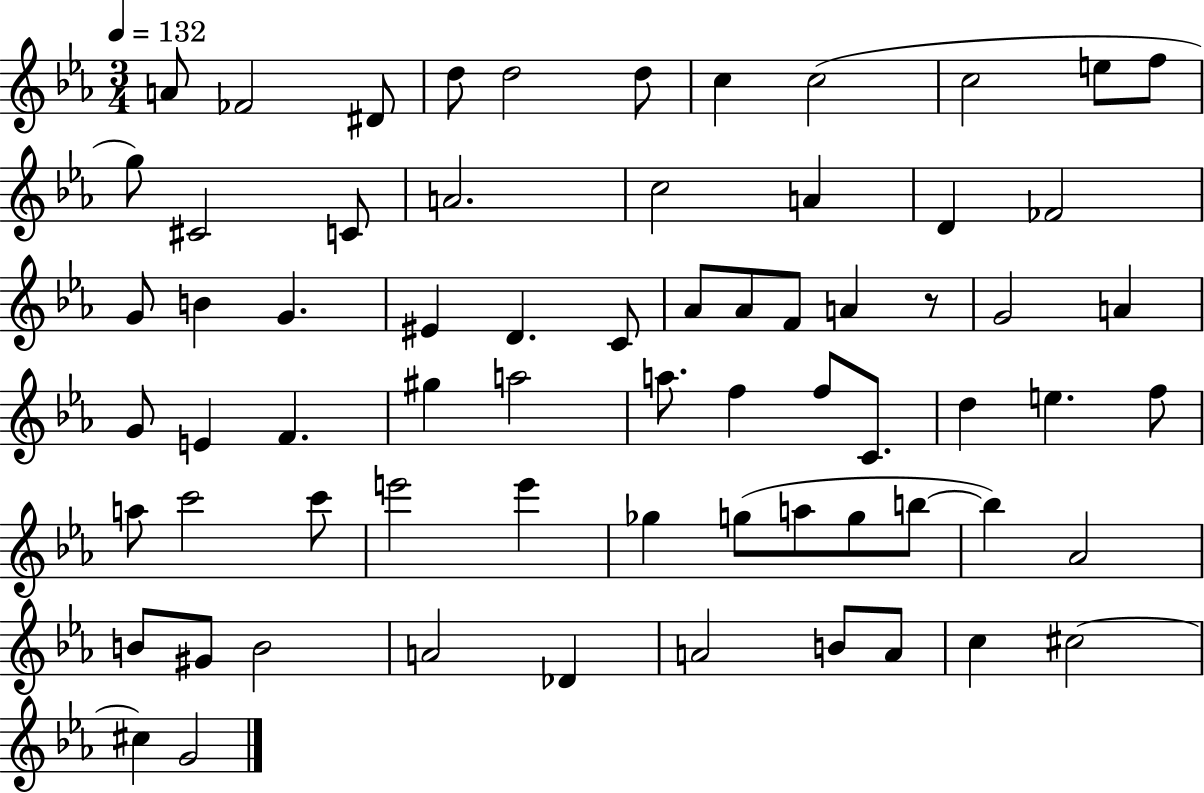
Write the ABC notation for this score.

X:1
T:
M:3/4
L:1/8
Q:1/4=132
K:Eb
=A _F4 ^D | d d4 d | c2 (c4 | c4 =e f |
g) ^C4 =C | =A6 | c4 =A2 | D2 _F4 |
G =B2 G3 | ^E2 D3 C | A A F =A2 z | G4 =A2 |
G =E2 F3 | ^g2 =a4 | =a3/2 f2 f C3/2 | d2 =e3 f |
=a c'4 c' | =e'4 =e'2 | _g2 (=g =a =g =b- | =b2) A4 |
=B ^G =B4 | =A4 _D2 | =A4 =B =A | c2 ^c4- |
^c2 G4 |]